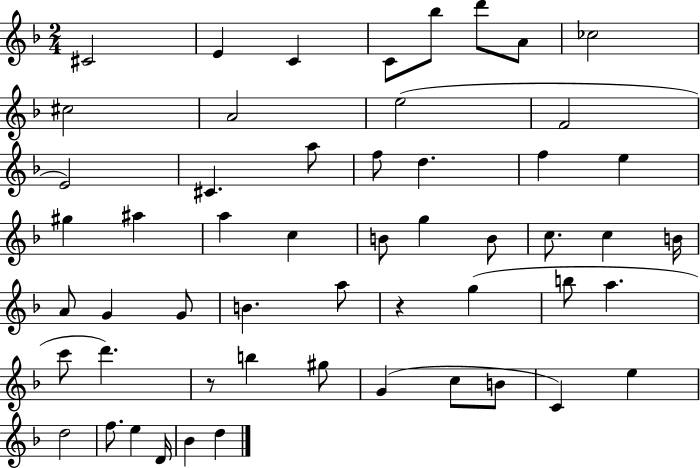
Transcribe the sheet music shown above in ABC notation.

X:1
T:
M:2/4
L:1/8
K:F
^C4 | E2 C2 | C b d' A | _c4 |
^c4 | A4 | (e4 | F4 |
E4) | ^C3 a | f d3 | f2 e2 |
^g2 ^a2 | a2 c2 | =B g2 =B | c3/2 c2 =B/2 |
A G2 G | =B3 a | z2 (g2 | =b a3 |
c' d'3) | z =b2 ^g | (G2 c =B | C2) e2 |
d4 | f3/2 e2 D/2 | B2 d2 |]